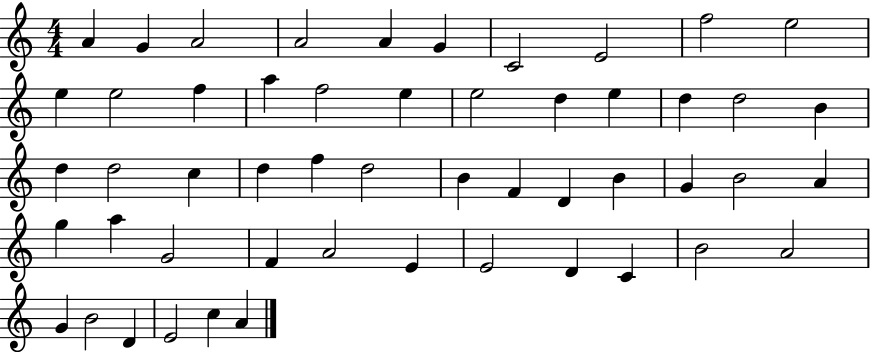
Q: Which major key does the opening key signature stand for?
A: C major